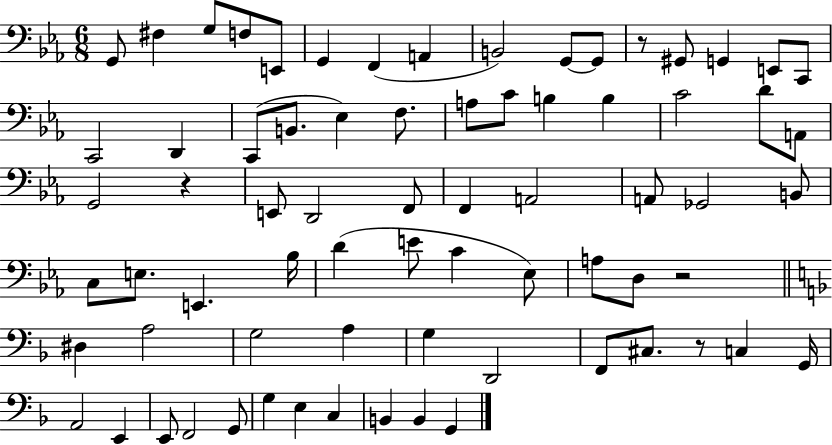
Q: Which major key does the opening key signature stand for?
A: Eb major